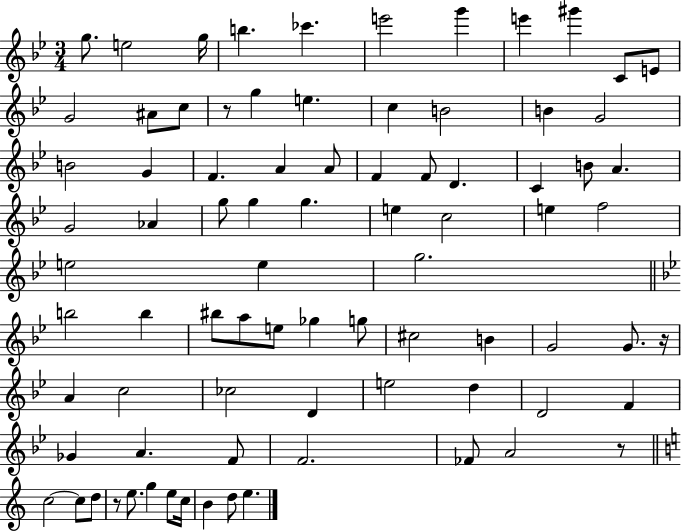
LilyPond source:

{
  \clef treble
  \numericTimeSignature
  \time 3/4
  \key bes \major
  g''8. e''2 g''16 | b''4. ces'''4. | e'''2 g'''4 | e'''4 gis'''4 c'8 e'8 | \break g'2 ais'8 c''8 | r8 g''4 e''4. | c''4 b'2 | b'4 g'2 | \break b'2 g'4 | f'4. a'4 a'8 | f'4 f'8 d'4. | c'4 b'8 a'4. | \break g'2 aes'4 | g''8 g''4 g''4. | e''4 c''2 | e''4 f''2 | \break e''2 e''4 | g''2. | \bar "||" \break \key g \minor b''2 b''4 | bis''8 a''8 e''8 ges''4 g''8 | cis''2 b'4 | g'2 g'8. r16 | \break a'4 c''2 | ces''2 d'4 | e''2 d''4 | d'2 f'4 | \break ges'4 a'4. f'8 | f'2. | fes'8 a'2 r8 | \bar "||" \break \key a \minor c''2~ c''8 d''8 | r8 e''8. g''4 e''8 c''16 | b'4 d''8 e''4. | \bar "|."
}